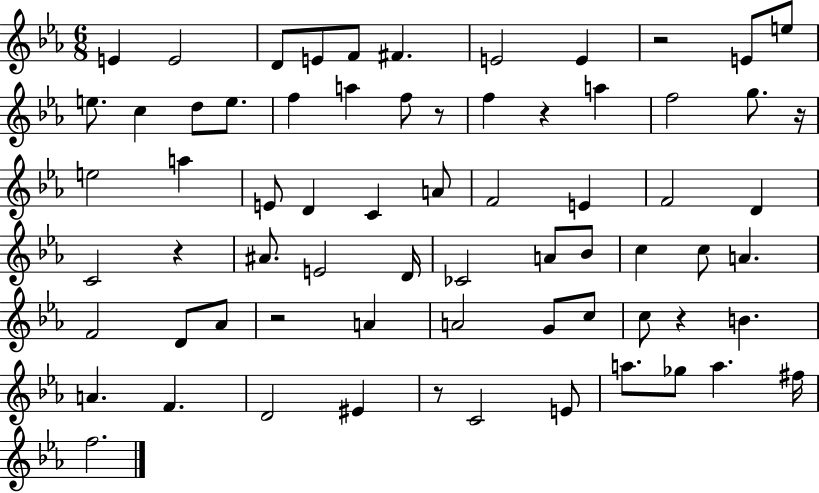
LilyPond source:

{
  \clef treble
  \numericTimeSignature
  \time 6/8
  \key ees \major
  e'4 e'2 | d'8 e'8 f'8 fis'4. | e'2 e'4 | r2 e'8 e''8 | \break e''8. c''4 d''8 e''8. | f''4 a''4 f''8 r8 | f''4 r4 a''4 | f''2 g''8. r16 | \break e''2 a''4 | e'8 d'4 c'4 a'8 | f'2 e'4 | f'2 d'4 | \break c'2 r4 | ais'8. e'2 d'16 | ces'2 a'8 bes'8 | c''4 c''8 a'4. | \break f'2 d'8 aes'8 | r2 a'4 | a'2 g'8 c''8 | c''8 r4 b'4. | \break a'4. f'4. | d'2 eis'4 | r8 c'2 e'8 | a''8. ges''8 a''4. fis''16 | \break f''2. | \bar "|."
}